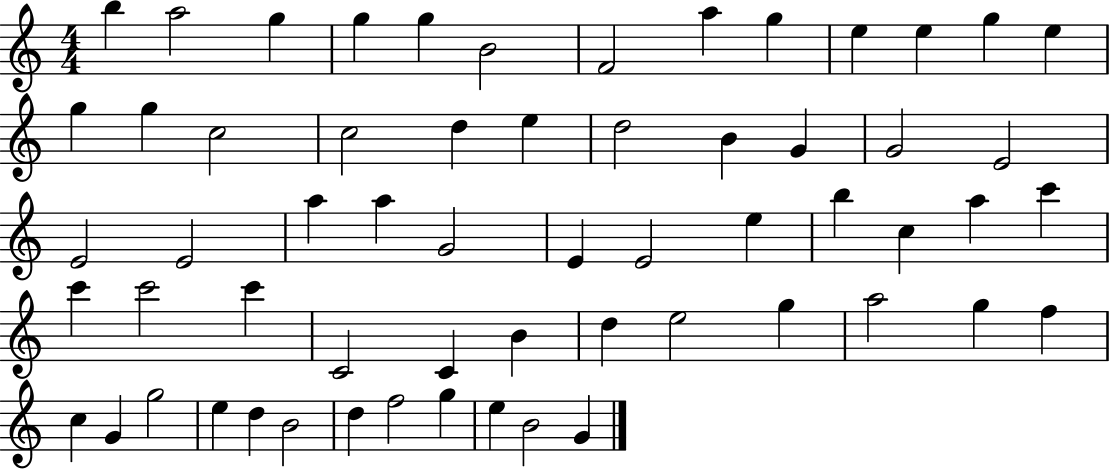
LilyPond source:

{
  \clef treble
  \numericTimeSignature
  \time 4/4
  \key c \major
  b''4 a''2 g''4 | g''4 g''4 b'2 | f'2 a''4 g''4 | e''4 e''4 g''4 e''4 | \break g''4 g''4 c''2 | c''2 d''4 e''4 | d''2 b'4 g'4 | g'2 e'2 | \break e'2 e'2 | a''4 a''4 g'2 | e'4 e'2 e''4 | b''4 c''4 a''4 c'''4 | \break c'''4 c'''2 c'''4 | c'2 c'4 b'4 | d''4 e''2 g''4 | a''2 g''4 f''4 | \break c''4 g'4 g''2 | e''4 d''4 b'2 | d''4 f''2 g''4 | e''4 b'2 g'4 | \break \bar "|."
}